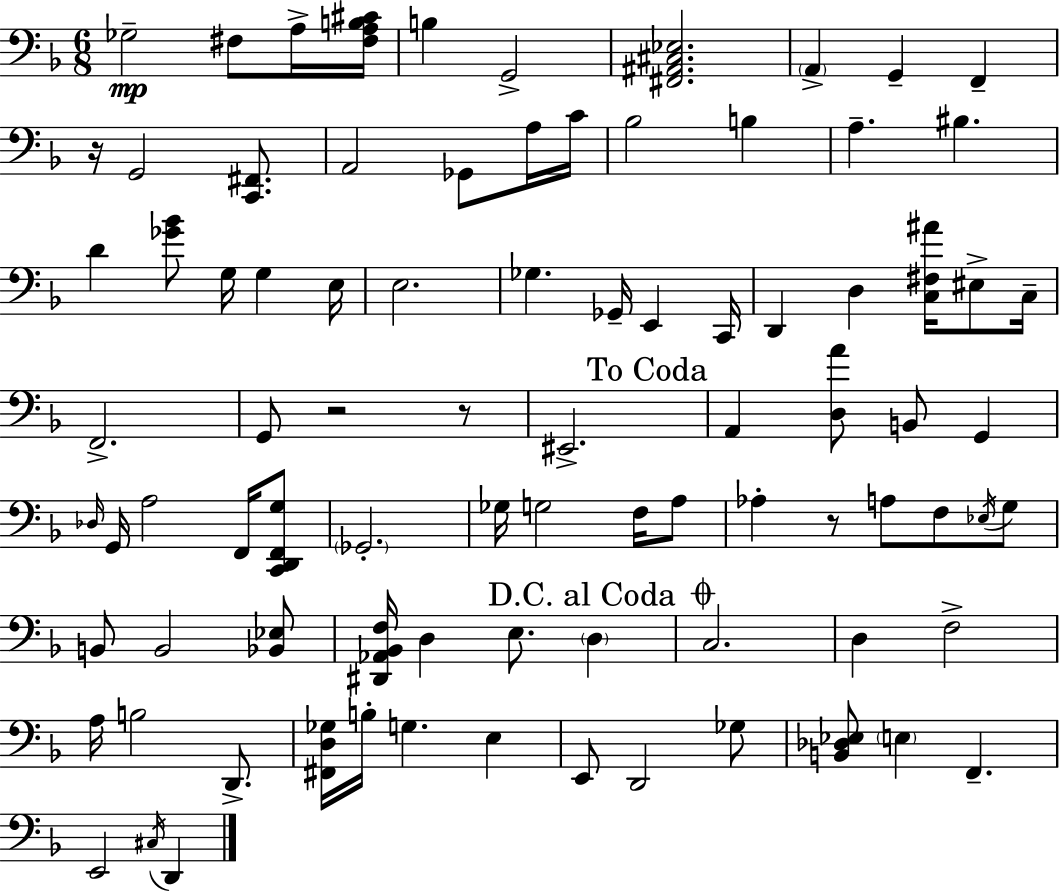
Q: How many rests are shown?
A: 4